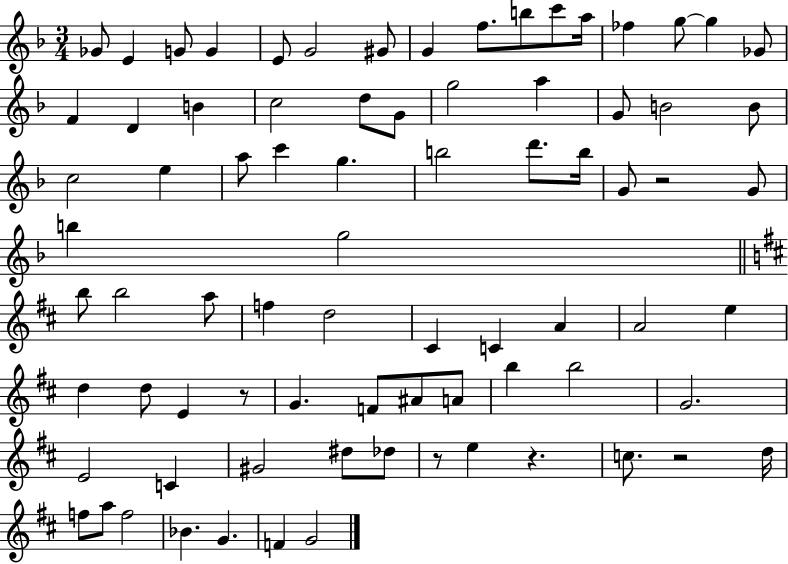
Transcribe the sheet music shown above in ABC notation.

X:1
T:
M:3/4
L:1/8
K:F
_G E2 =G =G2 | E G4 ^G | G2 f3/2 =b c' a/2 | _f2 g- g2 _G |
F2 D2 =B2 | c4 d G | g4 a2 | G =B4 =B |
c4 e2 | a c'2 g3 | =b4 d'3/2 =b/2 | G z4 G |
=b2 g4 ||
K:D
b b4 a | =f2 d4 | C2 =C2 A2 | A4 e2 |
d2 d E2 z | G3 =F ^A =A | b2 b4 | G6 |
E4 =C2 | ^G4 ^d _d | z e2 z3 | =c3/2 z4 d/2 |
=f a =f4 | _B3 G3 | =F2 G4 |]